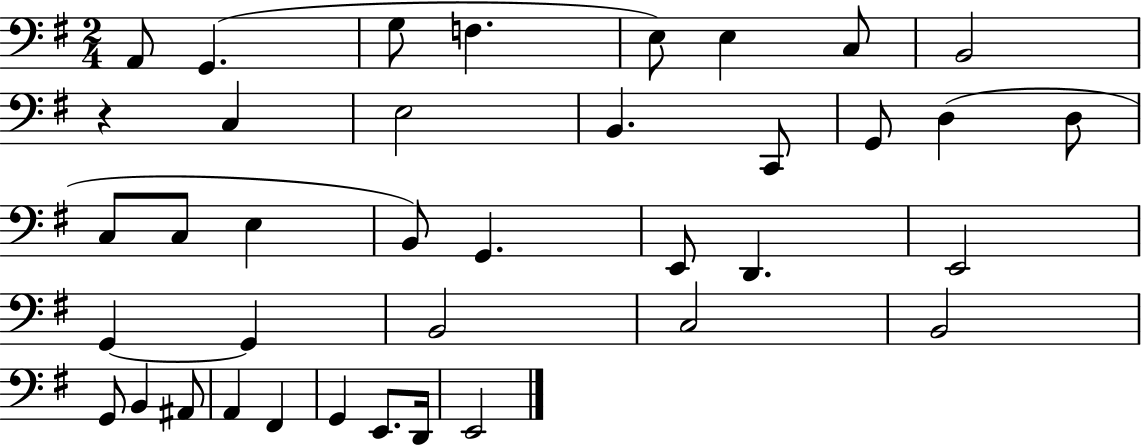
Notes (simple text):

A2/e G2/q. G3/e F3/q. E3/e E3/q C3/e B2/h R/q C3/q E3/h B2/q. C2/e G2/e D3/q D3/e C3/e C3/e E3/q B2/e G2/q. E2/e D2/q. E2/h G2/q G2/q B2/h C3/h B2/h G2/e B2/q A#2/e A2/q F#2/q G2/q E2/e. D2/s E2/h